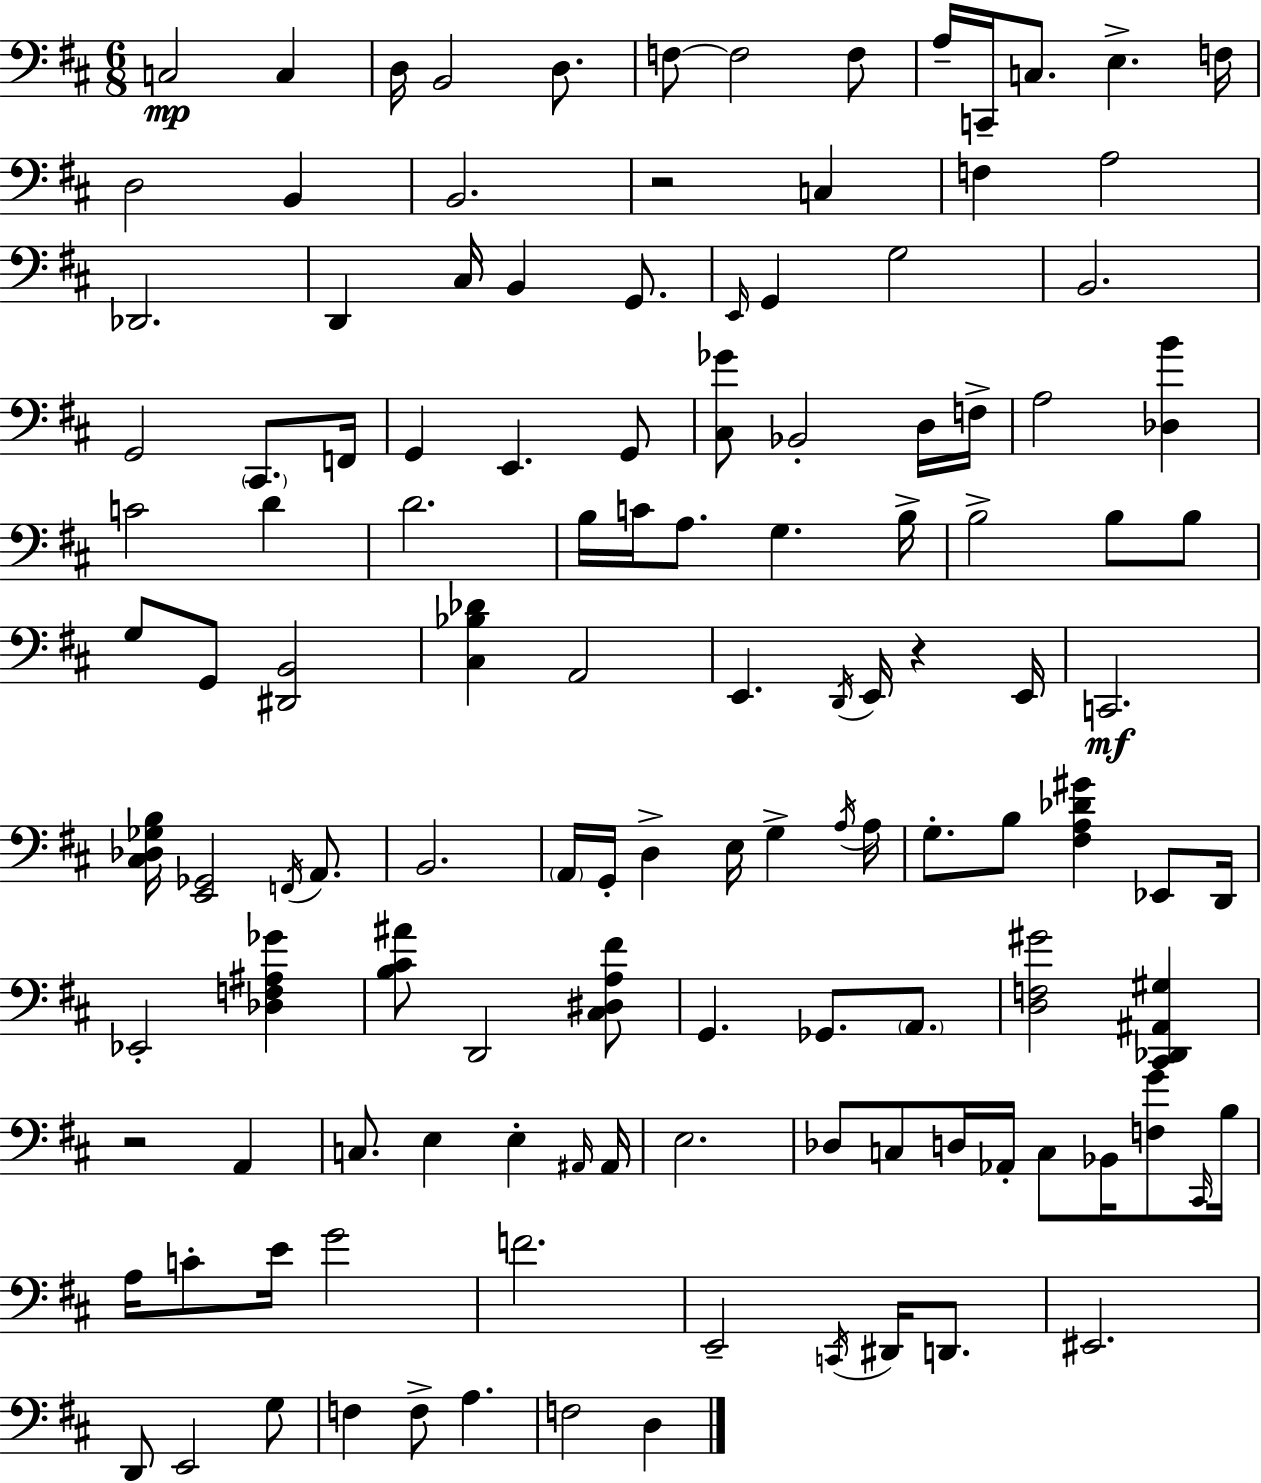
C3/h C3/q D3/s B2/h D3/e. F3/e F3/h F3/e A3/s C2/s C3/e. E3/q. F3/s D3/h B2/q B2/h. R/h C3/q F3/q A3/h Db2/h. D2/q C#3/s B2/q G2/e. {E2/s} G2/q G3/h B2/h. G2/h C#2/e. F2/s G2/q E2/q. G2/e [C#3,Gb4]/e Bb2/h D3/s F3/s A3/h [Db3,B4]/q C4/h D4/q D4/h. B3/s C4/s A3/e. G3/q. B3/s B3/h B3/e B3/e G3/e G2/e [D#2,B2]/h [C#3,Bb3,Db4]/q A2/h E2/q. {D2/s} E2/s R/q E2/s C2/h. [C#3,Db3,Gb3,B3]/s [E2,Gb2]/h {F2/s} A2/e. B2/h. A2/s G2/s D3/q E3/s G3/q {A3/s} A3/s G3/e. B3/e [F#3,A3,Db4,G#4]/q Eb2/e D2/s Eb2/h [Db3,F3,A#3,Gb4]/q [B3,C#4,A#4]/e D2/h [C#3,D#3,A3,F#4]/e G2/q. Gb2/e. A2/e. [D3,F3,G#4]/h [C#2,Db2,A#2,G#3]/q R/h A2/q C3/e. E3/q E3/q {A#2/s} A#2/s E3/h. Db3/e C3/e D3/s Ab2/s C3/e Bb2/s [F3,G4]/e {C#2/s} B3/s A3/s C4/e E4/s G4/h F4/h. E2/h {C2/s} D#2/s D2/e. E#2/h. D2/e E2/h G3/e F3/q F3/e A3/q. F3/h D3/q